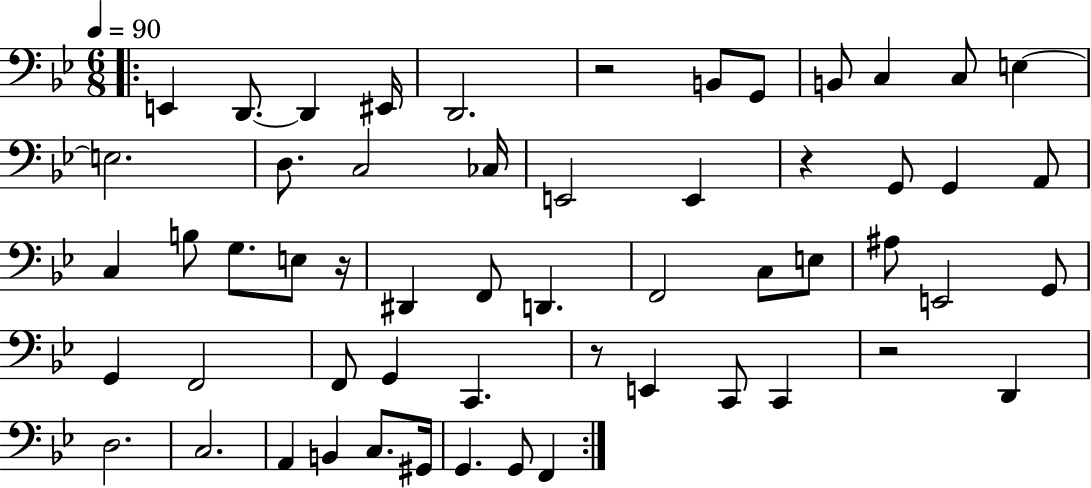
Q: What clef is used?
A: bass